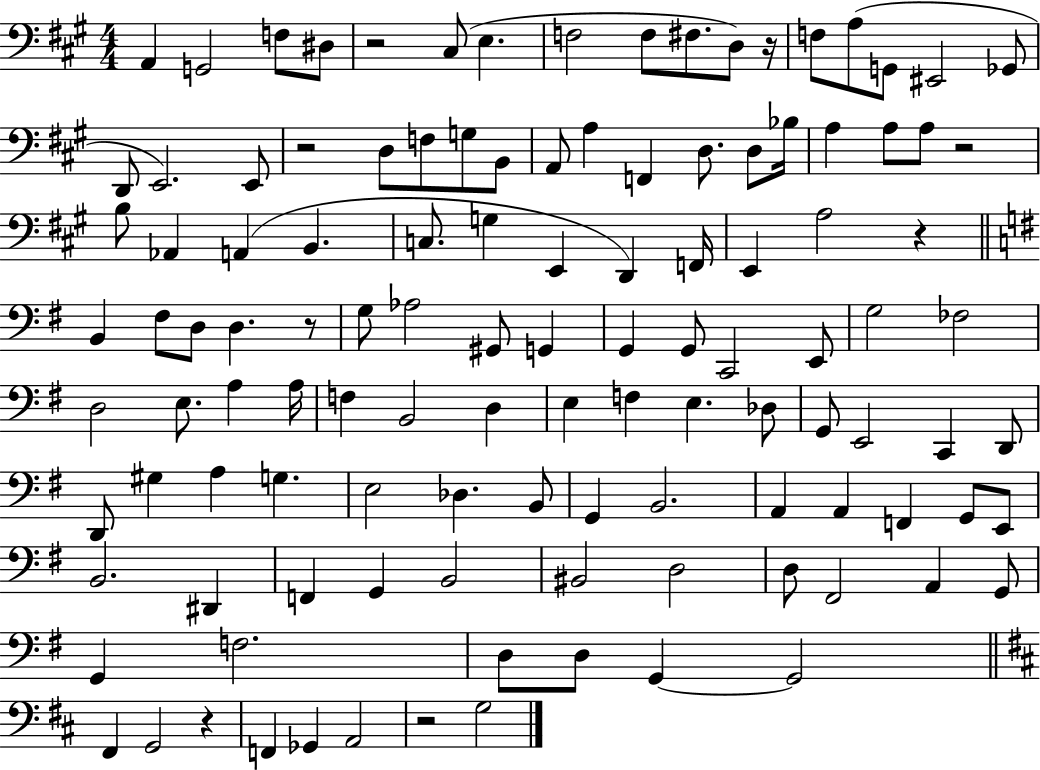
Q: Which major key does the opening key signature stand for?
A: A major